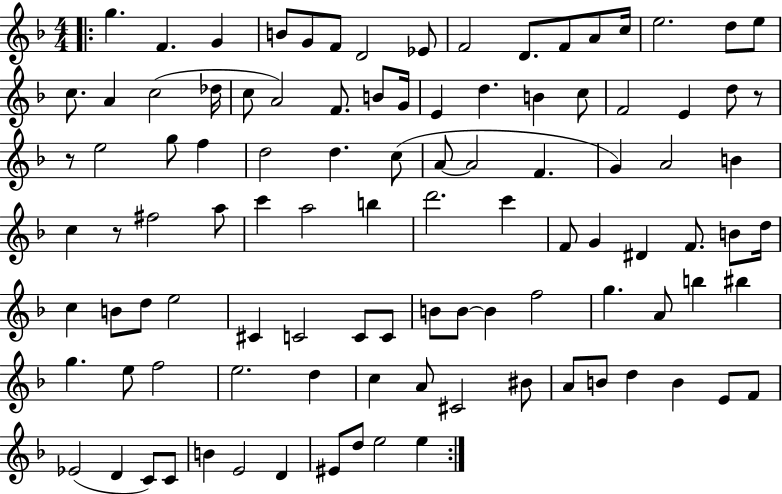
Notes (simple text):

G5/q. F4/q. G4/q B4/e G4/e F4/e D4/h Eb4/e F4/h D4/e. F4/e A4/e C5/s E5/h. D5/e E5/e C5/e. A4/q C5/h Db5/s C5/e A4/h F4/e. B4/e G4/s E4/q D5/q. B4/q C5/e F4/h E4/q D5/e R/e R/e E5/h G5/e F5/q D5/h D5/q. C5/e A4/e A4/h F4/q. G4/q A4/h B4/q C5/q R/e F#5/h A5/e C6/q A5/h B5/q D6/h. C6/q F4/e G4/q D#4/q F4/e. B4/e D5/s C5/q B4/e D5/e E5/h C#4/q C4/h C4/e C4/e B4/e B4/e B4/q F5/h G5/q. A4/e B5/q B#5/q G5/q. E5/e F5/h E5/h. D5/q C5/q A4/e C#4/h B#4/e A4/e B4/e D5/q B4/q E4/e F4/e Eb4/h D4/q C4/e C4/e B4/q E4/h D4/q E#4/e D5/e E5/h E5/q